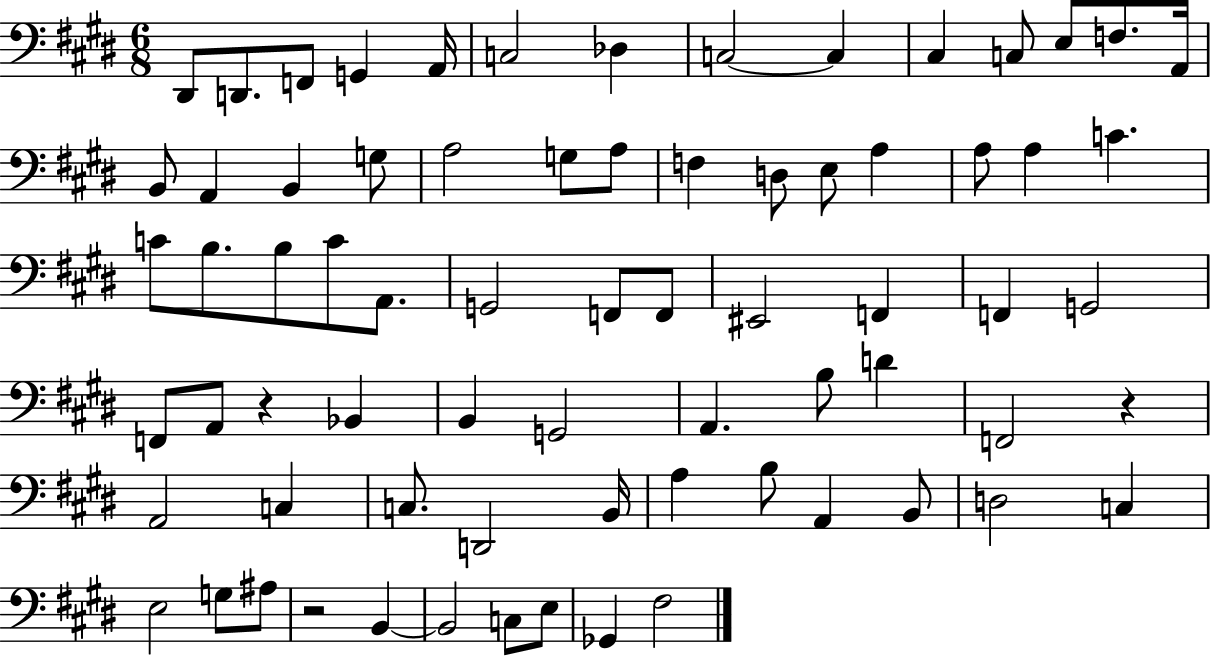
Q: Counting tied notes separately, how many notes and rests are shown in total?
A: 72